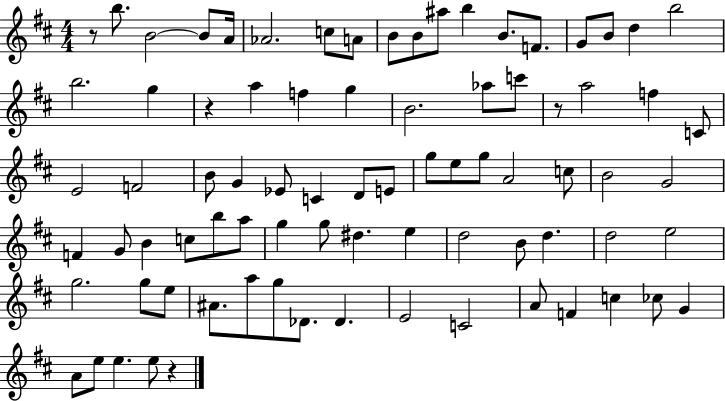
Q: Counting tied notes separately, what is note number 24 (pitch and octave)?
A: Ab5